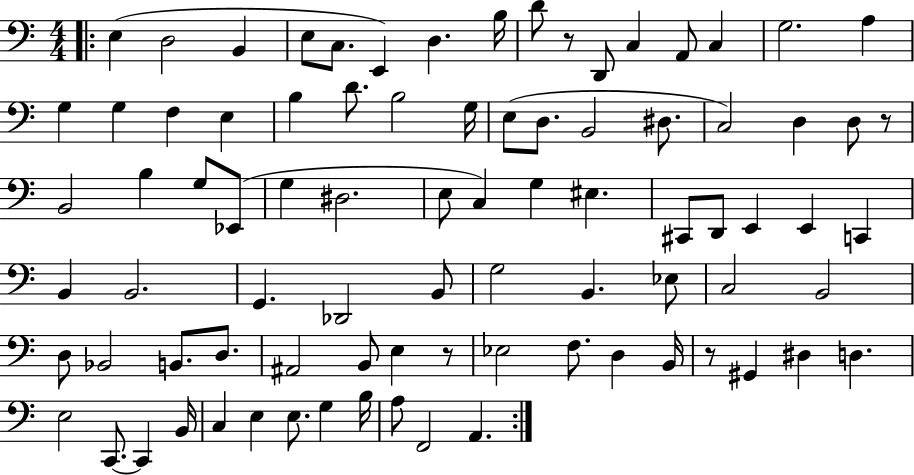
X:1
T:
M:4/4
L:1/8
K:C clef=bass
|: (E,2 D,4 B,,2 | E, C,3/2 E,,2) D,3 B,/2 | D z D,, C,2 A,, C,2 | G,6 A,2 |
G,2 G,2 F,2 E,2 | B,2 D3/2 B,4 G,/2 | (E, D,3/2 B,,4 ^D,3/2 | C,4) D,2 D, z |
B,,4 B,2 G, (_E,, | G,2 ^D,6 | E, C,2) G,2 ^E,3 | ^C,, D,, E,,2 E,,2 =C,,2 |
B,,2 B,,6 | G,,3 _D,,4 B,, | G,4 B,,3 _E, | C,4 B,,4 |
D, _B,,4 =B,,3/2 D,3/2 | ^A,,4 B,, E,2 z | _E,4 F,3/2 D,2 B,,/2 | z ^G,,2 ^D,2 =D,3 |
E,4 C,,3/2- C,,2 B,,/2 | C,2 E,2 E,3/2 G,2 B,/2 | A, F,,4 A,,3 :|